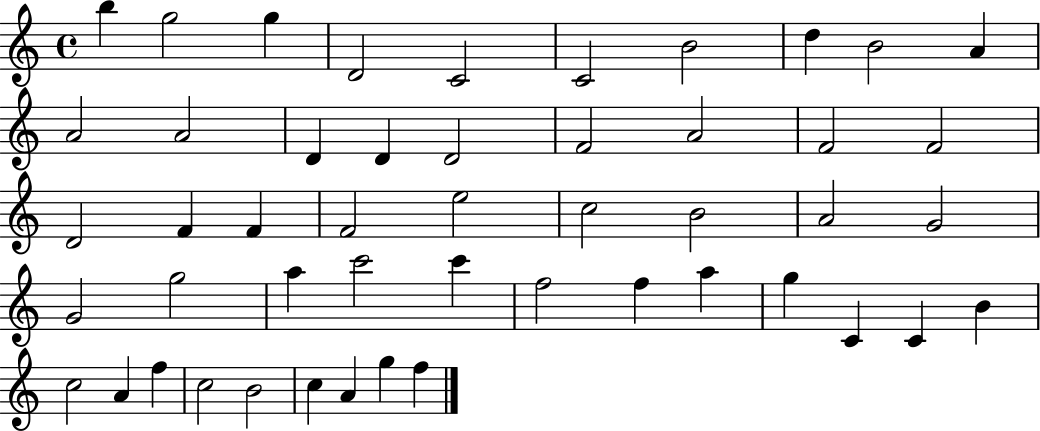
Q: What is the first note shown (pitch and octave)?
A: B5